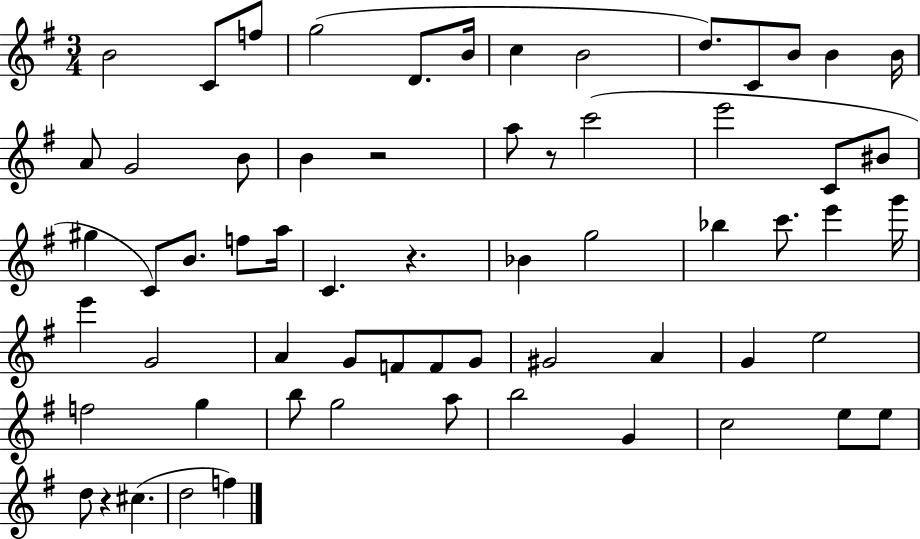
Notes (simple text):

B4/h C4/e F5/e G5/h D4/e. B4/s C5/q B4/h D5/e. C4/e B4/e B4/q B4/s A4/e G4/h B4/e B4/q R/h A5/e R/e C6/h E6/h C4/e B#4/e G#5/q C4/e B4/e. F5/e A5/s C4/q. R/q. Bb4/q G5/h Bb5/q C6/e. E6/q G6/s E6/q G4/h A4/q G4/e F4/e F4/e G4/e G#4/h A4/q G4/q E5/h F5/h G5/q B5/e G5/h A5/e B5/h G4/q C5/h E5/e E5/e D5/e R/q C#5/q. D5/h F5/q